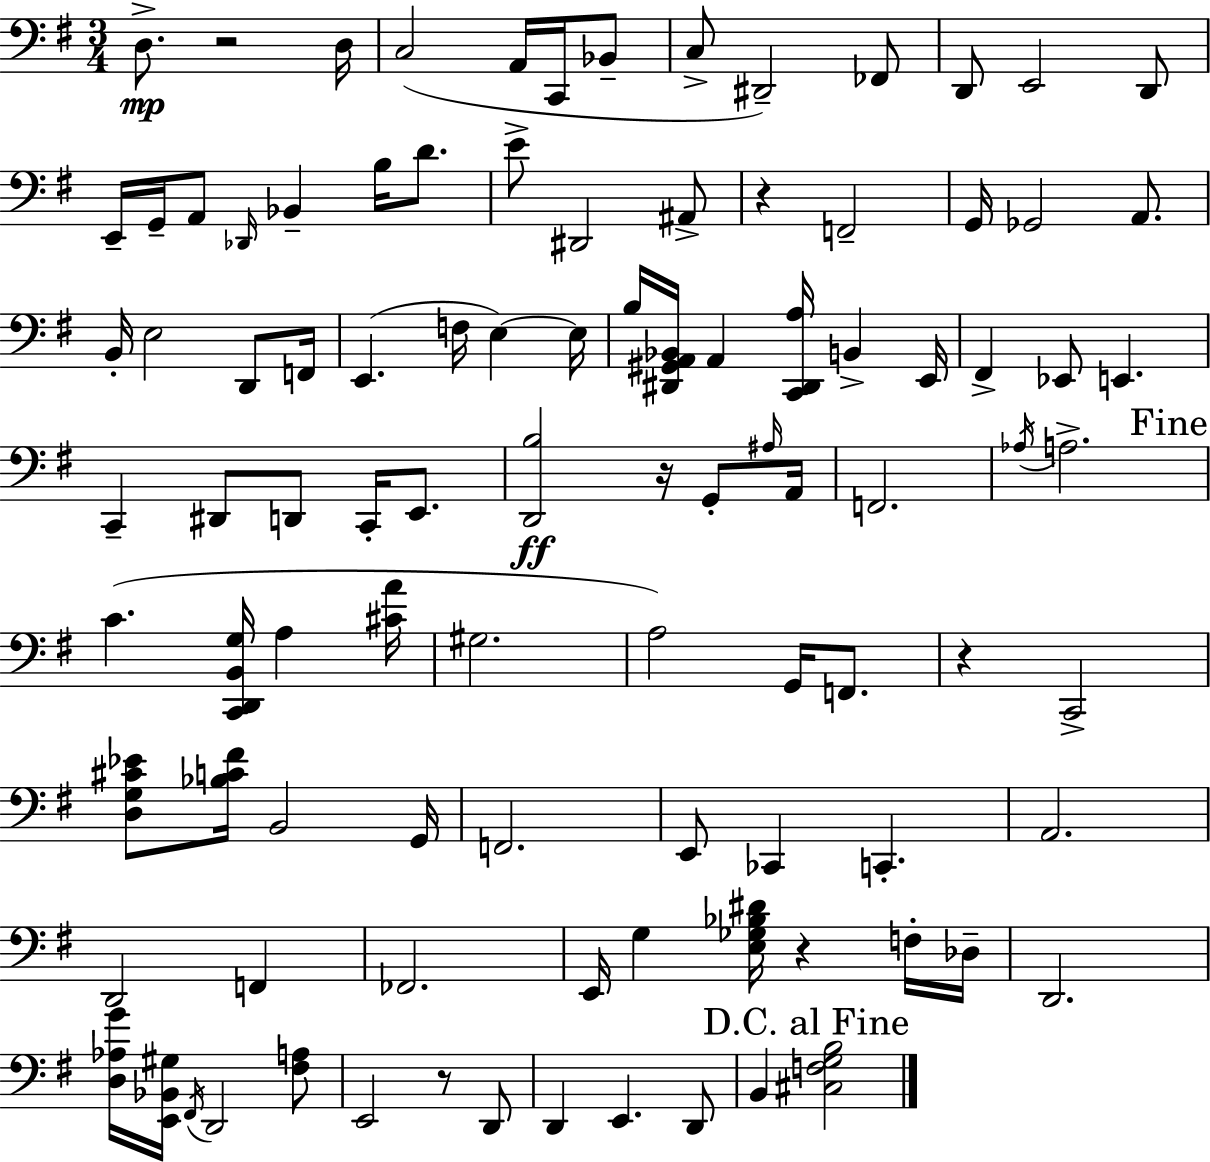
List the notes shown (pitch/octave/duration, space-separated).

D3/e. R/h D3/s C3/h A2/s C2/s Bb2/e C3/e D#2/h Fb2/e D2/e E2/h D2/e E2/s G2/s A2/e {Db2/s} Bb2/q B3/s D4/e. E4/e D#2/h A#2/e R/q F2/h G2/s Gb2/h A2/e. B2/s E3/h D2/e F2/s E2/q. F3/s E3/q E3/s B3/s [D#2,G#2,A2,Bb2]/s A2/q [C2,D#2,A3]/s B2/q E2/s F#2/q Eb2/e E2/q. C2/q D#2/e D2/e C2/s E2/e. [D2,B3]/h R/s G2/e {A#3/s} A2/s F2/h. {Ab3/s} A3/h. C4/q. [C2,D2,B2,G3]/s A3/q [C#4,A4]/s G#3/h. A3/h G2/s F2/e. R/q C2/h [D3,G3,C#4,Eb4]/e [Bb3,C4,F#4]/s B2/h G2/s F2/h. E2/e Cb2/q C2/q. A2/h. D2/h F2/q Fb2/h. E2/s G3/q [E3,Gb3,Bb3,D#4]/s R/q F3/s Db3/s D2/h. [D3,Ab3,G4]/s [E2,Bb2,G#3]/s {F#2/s} D2/h [F#3,A3]/e E2/h R/e D2/e D2/q E2/q. D2/e B2/q [C#3,F3,G3,B3]/h